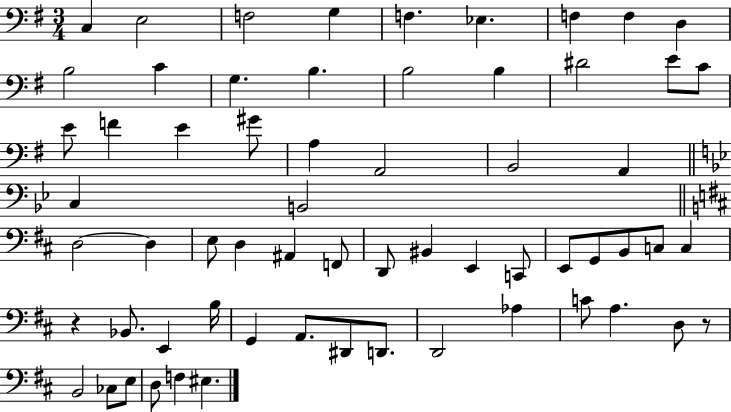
C3/q E3/h F3/h G3/q F3/q. Eb3/q. F3/q F3/q D3/q B3/h C4/q G3/q. B3/q. B3/h B3/q D#4/h E4/e C4/e E4/e F4/q E4/q G#4/e A3/q A2/h B2/h A2/q C3/q B2/h D3/h D3/q E3/e D3/q A#2/q F2/e D2/e B#2/q E2/q C2/e E2/e G2/e B2/e C3/e C3/q R/q Bb2/e. E2/q B3/s G2/q A2/e. D#2/e D2/e. D2/h Ab3/q C4/e A3/q. D3/e R/e B2/h Cb3/e E3/e D3/e F3/q E#3/q.